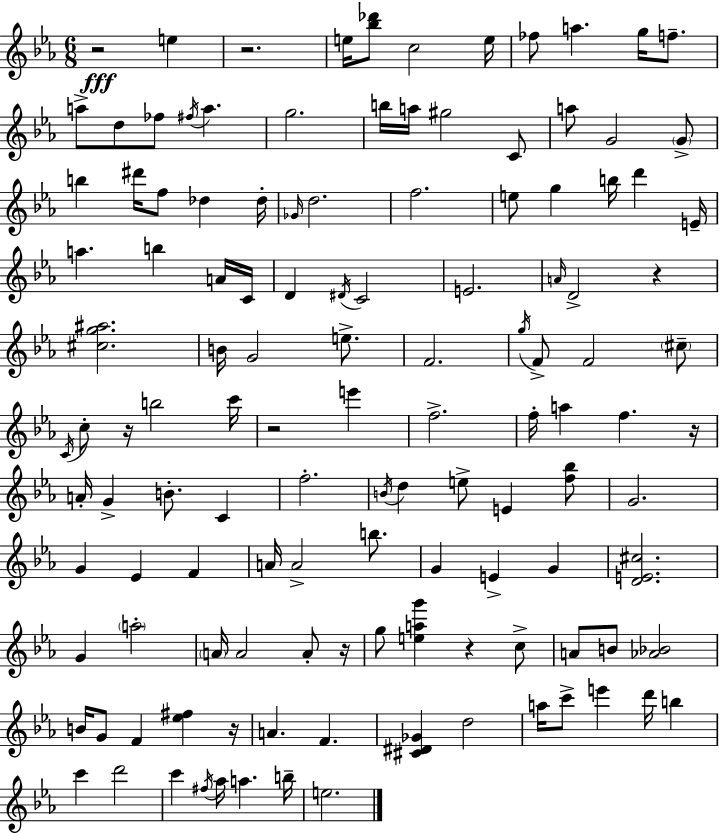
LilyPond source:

{
  \clef treble
  \numericTimeSignature
  \time 6/8
  \key c \minor
  r2\fff e''4 | r2. | e''16 <bes'' des'''>8 c''2 e''16 | fes''8 a''4. g''16 f''8.-- | \break a''8-> d''8 fes''8 \acciaccatura { fis''16 } a''4. | g''2. | b''16 a''16 gis''2 c'8 | a''8 g'2 \parenthesize g'8-> | \break b''4 dis'''16 f''8 des''4 des''16-. | \grace { ges'16 } d''2. | f''2. | e''8 g''4 b''16 d'''4 e'16-- | \break a''4. b''4 a'16 c'16 | d'4 \acciaccatura { dis'16 } c'2 | e'2. | \grace { a'16 } d'2-> r4 | \break <cis'' g'' ais''>2. | b'16 g'2 e''8.-> | f'2. | \acciaccatura { g''16 } f'8-> f'2 \parenthesize cis''8-- | \break \acciaccatura { c'16 } c''8-. r16 b''2 c'''16 | r2 e'''4 | f''2.-> | f''16-. a''4 f''4. r16 | \break a'16-. g'4-> b'8.-. c'4 | f''2.-. | \acciaccatura { b'16 } d''4 e''8-> e'4 <f'' bes''>8 | g'2. | \break g'4 ees'4 f'4 | a'16 a'2-> b''8. | g'4 e'4-> g'4 | <d' e' cis''>2. | \break g'4 \parenthesize a''2-. | \parenthesize a'16 a'2 a'8-. r16 | g''8 <e'' a'' g'''>4 r4 c''8-> | a'8 b'8 <aes' bes'>2 | \break b'16 g'8 f'4 <ees'' fis''>4 r16 | a'4. f'4. | <cis' dis' ges'>4 d''2 | a''16 c'''8-> e'''4 d'''16 b''4 | \break c'''4 d'''2 | c'''4 \acciaccatura { fis''16 } aes''16 a''4. b''16-- | e''2. | \bar "|."
}